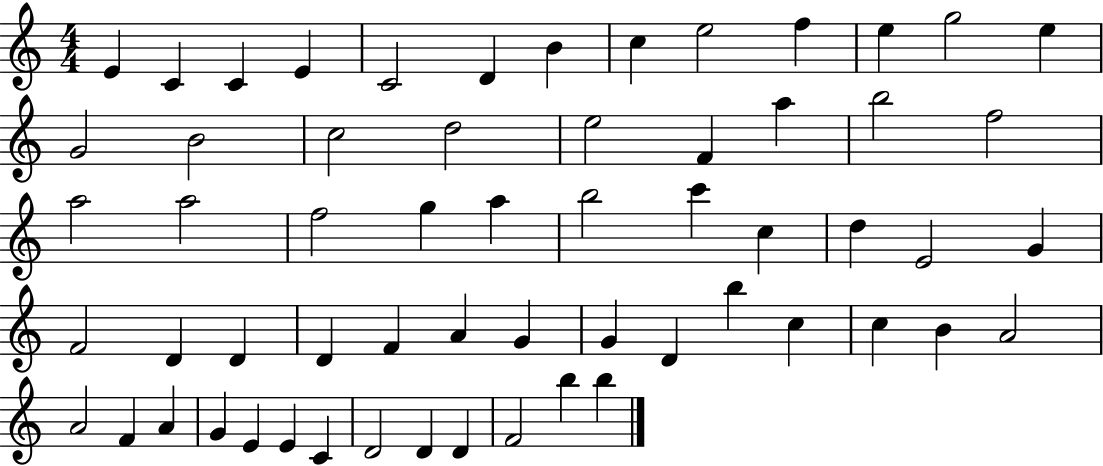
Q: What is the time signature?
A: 4/4